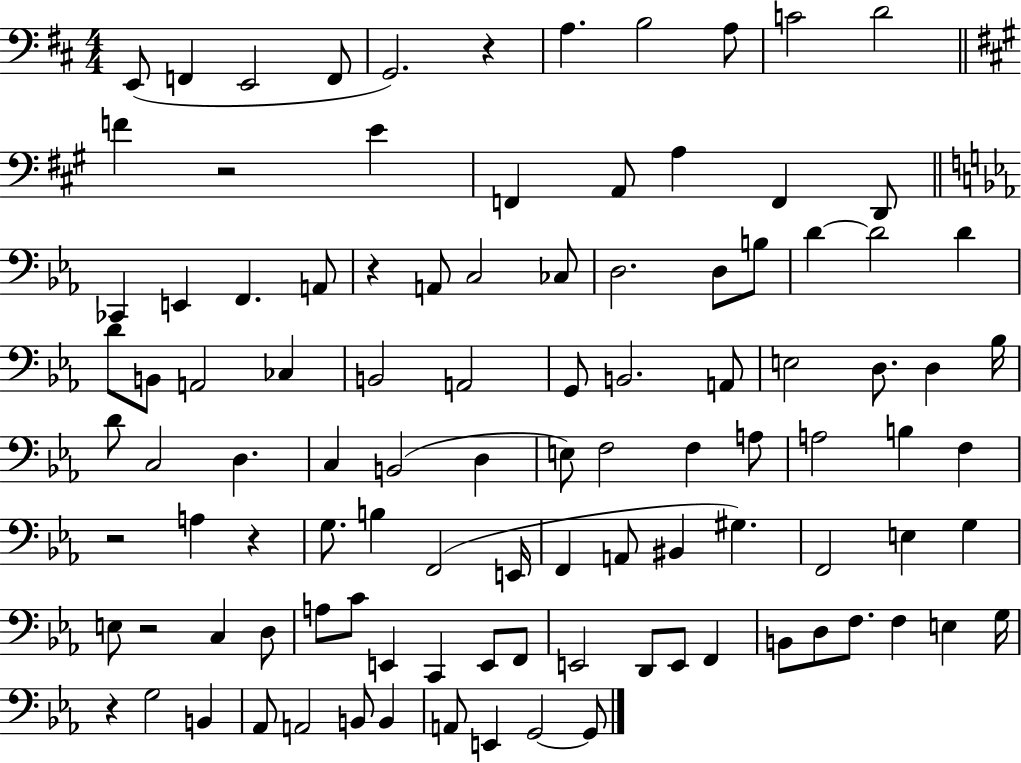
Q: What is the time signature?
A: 4/4